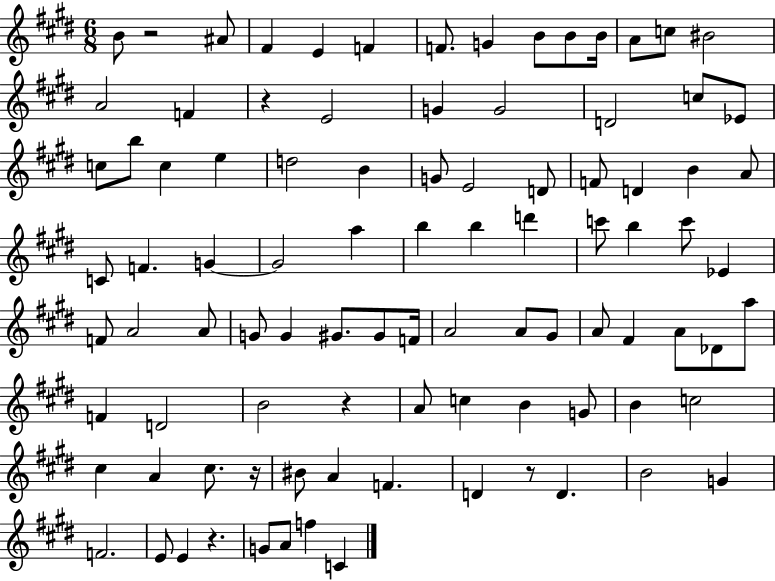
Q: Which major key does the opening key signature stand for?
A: E major